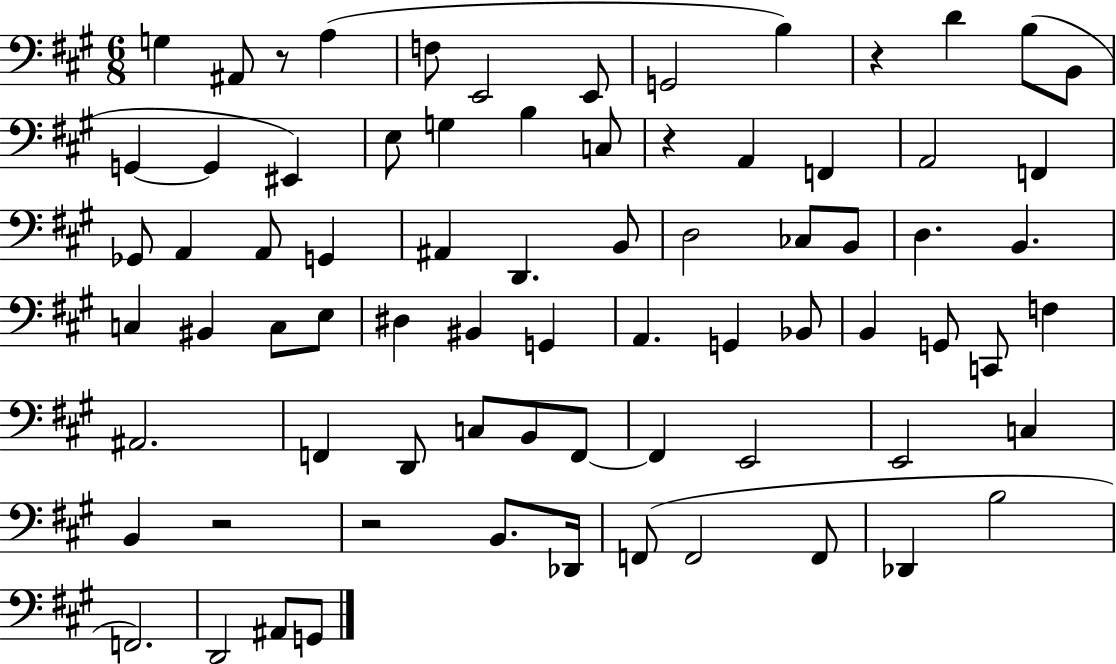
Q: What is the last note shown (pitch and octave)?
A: G2